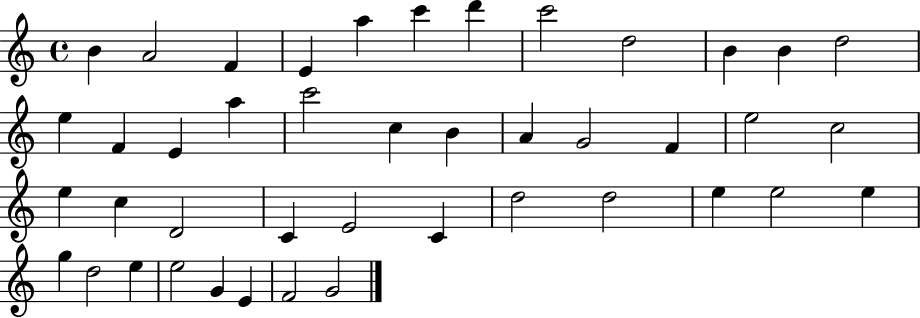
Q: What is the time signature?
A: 4/4